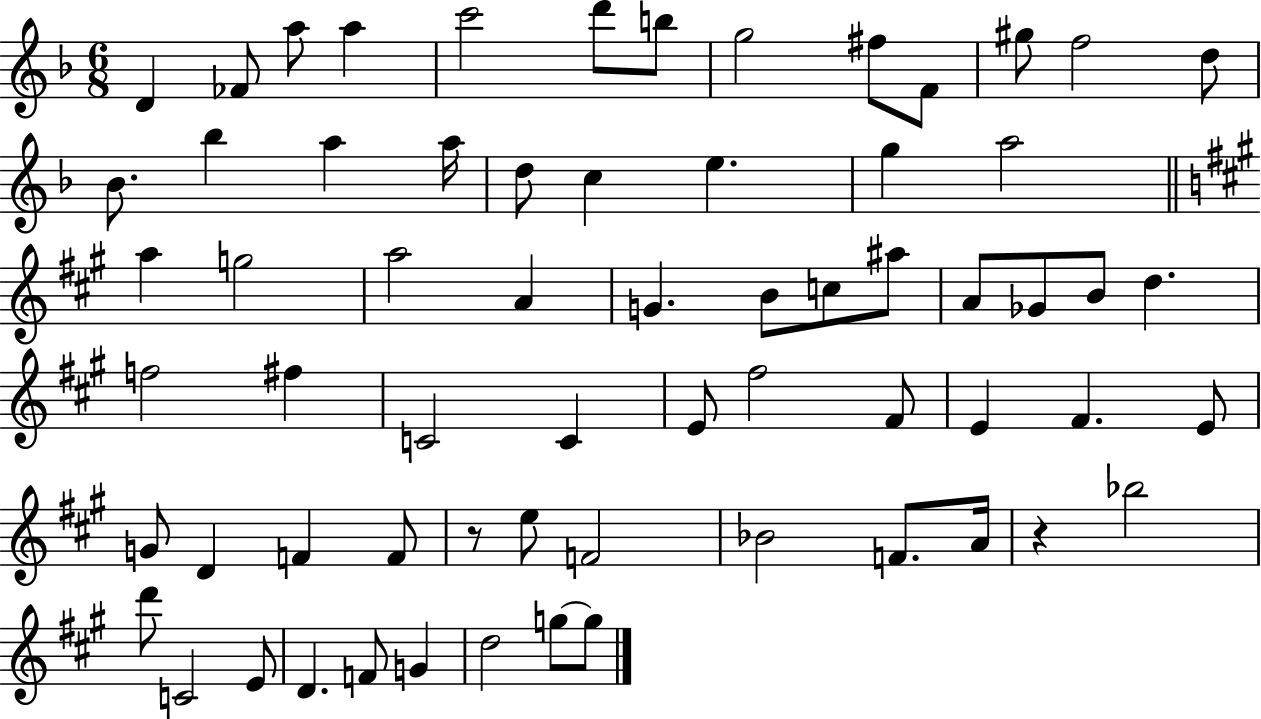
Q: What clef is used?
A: treble